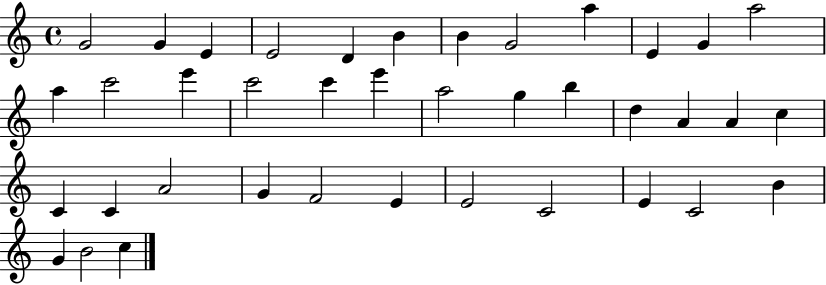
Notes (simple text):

G4/h G4/q E4/q E4/h D4/q B4/q B4/q G4/h A5/q E4/q G4/q A5/h A5/q C6/h E6/q C6/h C6/q E6/q A5/h G5/q B5/q D5/q A4/q A4/q C5/q C4/q C4/q A4/h G4/q F4/h E4/q E4/h C4/h E4/q C4/h B4/q G4/q B4/h C5/q